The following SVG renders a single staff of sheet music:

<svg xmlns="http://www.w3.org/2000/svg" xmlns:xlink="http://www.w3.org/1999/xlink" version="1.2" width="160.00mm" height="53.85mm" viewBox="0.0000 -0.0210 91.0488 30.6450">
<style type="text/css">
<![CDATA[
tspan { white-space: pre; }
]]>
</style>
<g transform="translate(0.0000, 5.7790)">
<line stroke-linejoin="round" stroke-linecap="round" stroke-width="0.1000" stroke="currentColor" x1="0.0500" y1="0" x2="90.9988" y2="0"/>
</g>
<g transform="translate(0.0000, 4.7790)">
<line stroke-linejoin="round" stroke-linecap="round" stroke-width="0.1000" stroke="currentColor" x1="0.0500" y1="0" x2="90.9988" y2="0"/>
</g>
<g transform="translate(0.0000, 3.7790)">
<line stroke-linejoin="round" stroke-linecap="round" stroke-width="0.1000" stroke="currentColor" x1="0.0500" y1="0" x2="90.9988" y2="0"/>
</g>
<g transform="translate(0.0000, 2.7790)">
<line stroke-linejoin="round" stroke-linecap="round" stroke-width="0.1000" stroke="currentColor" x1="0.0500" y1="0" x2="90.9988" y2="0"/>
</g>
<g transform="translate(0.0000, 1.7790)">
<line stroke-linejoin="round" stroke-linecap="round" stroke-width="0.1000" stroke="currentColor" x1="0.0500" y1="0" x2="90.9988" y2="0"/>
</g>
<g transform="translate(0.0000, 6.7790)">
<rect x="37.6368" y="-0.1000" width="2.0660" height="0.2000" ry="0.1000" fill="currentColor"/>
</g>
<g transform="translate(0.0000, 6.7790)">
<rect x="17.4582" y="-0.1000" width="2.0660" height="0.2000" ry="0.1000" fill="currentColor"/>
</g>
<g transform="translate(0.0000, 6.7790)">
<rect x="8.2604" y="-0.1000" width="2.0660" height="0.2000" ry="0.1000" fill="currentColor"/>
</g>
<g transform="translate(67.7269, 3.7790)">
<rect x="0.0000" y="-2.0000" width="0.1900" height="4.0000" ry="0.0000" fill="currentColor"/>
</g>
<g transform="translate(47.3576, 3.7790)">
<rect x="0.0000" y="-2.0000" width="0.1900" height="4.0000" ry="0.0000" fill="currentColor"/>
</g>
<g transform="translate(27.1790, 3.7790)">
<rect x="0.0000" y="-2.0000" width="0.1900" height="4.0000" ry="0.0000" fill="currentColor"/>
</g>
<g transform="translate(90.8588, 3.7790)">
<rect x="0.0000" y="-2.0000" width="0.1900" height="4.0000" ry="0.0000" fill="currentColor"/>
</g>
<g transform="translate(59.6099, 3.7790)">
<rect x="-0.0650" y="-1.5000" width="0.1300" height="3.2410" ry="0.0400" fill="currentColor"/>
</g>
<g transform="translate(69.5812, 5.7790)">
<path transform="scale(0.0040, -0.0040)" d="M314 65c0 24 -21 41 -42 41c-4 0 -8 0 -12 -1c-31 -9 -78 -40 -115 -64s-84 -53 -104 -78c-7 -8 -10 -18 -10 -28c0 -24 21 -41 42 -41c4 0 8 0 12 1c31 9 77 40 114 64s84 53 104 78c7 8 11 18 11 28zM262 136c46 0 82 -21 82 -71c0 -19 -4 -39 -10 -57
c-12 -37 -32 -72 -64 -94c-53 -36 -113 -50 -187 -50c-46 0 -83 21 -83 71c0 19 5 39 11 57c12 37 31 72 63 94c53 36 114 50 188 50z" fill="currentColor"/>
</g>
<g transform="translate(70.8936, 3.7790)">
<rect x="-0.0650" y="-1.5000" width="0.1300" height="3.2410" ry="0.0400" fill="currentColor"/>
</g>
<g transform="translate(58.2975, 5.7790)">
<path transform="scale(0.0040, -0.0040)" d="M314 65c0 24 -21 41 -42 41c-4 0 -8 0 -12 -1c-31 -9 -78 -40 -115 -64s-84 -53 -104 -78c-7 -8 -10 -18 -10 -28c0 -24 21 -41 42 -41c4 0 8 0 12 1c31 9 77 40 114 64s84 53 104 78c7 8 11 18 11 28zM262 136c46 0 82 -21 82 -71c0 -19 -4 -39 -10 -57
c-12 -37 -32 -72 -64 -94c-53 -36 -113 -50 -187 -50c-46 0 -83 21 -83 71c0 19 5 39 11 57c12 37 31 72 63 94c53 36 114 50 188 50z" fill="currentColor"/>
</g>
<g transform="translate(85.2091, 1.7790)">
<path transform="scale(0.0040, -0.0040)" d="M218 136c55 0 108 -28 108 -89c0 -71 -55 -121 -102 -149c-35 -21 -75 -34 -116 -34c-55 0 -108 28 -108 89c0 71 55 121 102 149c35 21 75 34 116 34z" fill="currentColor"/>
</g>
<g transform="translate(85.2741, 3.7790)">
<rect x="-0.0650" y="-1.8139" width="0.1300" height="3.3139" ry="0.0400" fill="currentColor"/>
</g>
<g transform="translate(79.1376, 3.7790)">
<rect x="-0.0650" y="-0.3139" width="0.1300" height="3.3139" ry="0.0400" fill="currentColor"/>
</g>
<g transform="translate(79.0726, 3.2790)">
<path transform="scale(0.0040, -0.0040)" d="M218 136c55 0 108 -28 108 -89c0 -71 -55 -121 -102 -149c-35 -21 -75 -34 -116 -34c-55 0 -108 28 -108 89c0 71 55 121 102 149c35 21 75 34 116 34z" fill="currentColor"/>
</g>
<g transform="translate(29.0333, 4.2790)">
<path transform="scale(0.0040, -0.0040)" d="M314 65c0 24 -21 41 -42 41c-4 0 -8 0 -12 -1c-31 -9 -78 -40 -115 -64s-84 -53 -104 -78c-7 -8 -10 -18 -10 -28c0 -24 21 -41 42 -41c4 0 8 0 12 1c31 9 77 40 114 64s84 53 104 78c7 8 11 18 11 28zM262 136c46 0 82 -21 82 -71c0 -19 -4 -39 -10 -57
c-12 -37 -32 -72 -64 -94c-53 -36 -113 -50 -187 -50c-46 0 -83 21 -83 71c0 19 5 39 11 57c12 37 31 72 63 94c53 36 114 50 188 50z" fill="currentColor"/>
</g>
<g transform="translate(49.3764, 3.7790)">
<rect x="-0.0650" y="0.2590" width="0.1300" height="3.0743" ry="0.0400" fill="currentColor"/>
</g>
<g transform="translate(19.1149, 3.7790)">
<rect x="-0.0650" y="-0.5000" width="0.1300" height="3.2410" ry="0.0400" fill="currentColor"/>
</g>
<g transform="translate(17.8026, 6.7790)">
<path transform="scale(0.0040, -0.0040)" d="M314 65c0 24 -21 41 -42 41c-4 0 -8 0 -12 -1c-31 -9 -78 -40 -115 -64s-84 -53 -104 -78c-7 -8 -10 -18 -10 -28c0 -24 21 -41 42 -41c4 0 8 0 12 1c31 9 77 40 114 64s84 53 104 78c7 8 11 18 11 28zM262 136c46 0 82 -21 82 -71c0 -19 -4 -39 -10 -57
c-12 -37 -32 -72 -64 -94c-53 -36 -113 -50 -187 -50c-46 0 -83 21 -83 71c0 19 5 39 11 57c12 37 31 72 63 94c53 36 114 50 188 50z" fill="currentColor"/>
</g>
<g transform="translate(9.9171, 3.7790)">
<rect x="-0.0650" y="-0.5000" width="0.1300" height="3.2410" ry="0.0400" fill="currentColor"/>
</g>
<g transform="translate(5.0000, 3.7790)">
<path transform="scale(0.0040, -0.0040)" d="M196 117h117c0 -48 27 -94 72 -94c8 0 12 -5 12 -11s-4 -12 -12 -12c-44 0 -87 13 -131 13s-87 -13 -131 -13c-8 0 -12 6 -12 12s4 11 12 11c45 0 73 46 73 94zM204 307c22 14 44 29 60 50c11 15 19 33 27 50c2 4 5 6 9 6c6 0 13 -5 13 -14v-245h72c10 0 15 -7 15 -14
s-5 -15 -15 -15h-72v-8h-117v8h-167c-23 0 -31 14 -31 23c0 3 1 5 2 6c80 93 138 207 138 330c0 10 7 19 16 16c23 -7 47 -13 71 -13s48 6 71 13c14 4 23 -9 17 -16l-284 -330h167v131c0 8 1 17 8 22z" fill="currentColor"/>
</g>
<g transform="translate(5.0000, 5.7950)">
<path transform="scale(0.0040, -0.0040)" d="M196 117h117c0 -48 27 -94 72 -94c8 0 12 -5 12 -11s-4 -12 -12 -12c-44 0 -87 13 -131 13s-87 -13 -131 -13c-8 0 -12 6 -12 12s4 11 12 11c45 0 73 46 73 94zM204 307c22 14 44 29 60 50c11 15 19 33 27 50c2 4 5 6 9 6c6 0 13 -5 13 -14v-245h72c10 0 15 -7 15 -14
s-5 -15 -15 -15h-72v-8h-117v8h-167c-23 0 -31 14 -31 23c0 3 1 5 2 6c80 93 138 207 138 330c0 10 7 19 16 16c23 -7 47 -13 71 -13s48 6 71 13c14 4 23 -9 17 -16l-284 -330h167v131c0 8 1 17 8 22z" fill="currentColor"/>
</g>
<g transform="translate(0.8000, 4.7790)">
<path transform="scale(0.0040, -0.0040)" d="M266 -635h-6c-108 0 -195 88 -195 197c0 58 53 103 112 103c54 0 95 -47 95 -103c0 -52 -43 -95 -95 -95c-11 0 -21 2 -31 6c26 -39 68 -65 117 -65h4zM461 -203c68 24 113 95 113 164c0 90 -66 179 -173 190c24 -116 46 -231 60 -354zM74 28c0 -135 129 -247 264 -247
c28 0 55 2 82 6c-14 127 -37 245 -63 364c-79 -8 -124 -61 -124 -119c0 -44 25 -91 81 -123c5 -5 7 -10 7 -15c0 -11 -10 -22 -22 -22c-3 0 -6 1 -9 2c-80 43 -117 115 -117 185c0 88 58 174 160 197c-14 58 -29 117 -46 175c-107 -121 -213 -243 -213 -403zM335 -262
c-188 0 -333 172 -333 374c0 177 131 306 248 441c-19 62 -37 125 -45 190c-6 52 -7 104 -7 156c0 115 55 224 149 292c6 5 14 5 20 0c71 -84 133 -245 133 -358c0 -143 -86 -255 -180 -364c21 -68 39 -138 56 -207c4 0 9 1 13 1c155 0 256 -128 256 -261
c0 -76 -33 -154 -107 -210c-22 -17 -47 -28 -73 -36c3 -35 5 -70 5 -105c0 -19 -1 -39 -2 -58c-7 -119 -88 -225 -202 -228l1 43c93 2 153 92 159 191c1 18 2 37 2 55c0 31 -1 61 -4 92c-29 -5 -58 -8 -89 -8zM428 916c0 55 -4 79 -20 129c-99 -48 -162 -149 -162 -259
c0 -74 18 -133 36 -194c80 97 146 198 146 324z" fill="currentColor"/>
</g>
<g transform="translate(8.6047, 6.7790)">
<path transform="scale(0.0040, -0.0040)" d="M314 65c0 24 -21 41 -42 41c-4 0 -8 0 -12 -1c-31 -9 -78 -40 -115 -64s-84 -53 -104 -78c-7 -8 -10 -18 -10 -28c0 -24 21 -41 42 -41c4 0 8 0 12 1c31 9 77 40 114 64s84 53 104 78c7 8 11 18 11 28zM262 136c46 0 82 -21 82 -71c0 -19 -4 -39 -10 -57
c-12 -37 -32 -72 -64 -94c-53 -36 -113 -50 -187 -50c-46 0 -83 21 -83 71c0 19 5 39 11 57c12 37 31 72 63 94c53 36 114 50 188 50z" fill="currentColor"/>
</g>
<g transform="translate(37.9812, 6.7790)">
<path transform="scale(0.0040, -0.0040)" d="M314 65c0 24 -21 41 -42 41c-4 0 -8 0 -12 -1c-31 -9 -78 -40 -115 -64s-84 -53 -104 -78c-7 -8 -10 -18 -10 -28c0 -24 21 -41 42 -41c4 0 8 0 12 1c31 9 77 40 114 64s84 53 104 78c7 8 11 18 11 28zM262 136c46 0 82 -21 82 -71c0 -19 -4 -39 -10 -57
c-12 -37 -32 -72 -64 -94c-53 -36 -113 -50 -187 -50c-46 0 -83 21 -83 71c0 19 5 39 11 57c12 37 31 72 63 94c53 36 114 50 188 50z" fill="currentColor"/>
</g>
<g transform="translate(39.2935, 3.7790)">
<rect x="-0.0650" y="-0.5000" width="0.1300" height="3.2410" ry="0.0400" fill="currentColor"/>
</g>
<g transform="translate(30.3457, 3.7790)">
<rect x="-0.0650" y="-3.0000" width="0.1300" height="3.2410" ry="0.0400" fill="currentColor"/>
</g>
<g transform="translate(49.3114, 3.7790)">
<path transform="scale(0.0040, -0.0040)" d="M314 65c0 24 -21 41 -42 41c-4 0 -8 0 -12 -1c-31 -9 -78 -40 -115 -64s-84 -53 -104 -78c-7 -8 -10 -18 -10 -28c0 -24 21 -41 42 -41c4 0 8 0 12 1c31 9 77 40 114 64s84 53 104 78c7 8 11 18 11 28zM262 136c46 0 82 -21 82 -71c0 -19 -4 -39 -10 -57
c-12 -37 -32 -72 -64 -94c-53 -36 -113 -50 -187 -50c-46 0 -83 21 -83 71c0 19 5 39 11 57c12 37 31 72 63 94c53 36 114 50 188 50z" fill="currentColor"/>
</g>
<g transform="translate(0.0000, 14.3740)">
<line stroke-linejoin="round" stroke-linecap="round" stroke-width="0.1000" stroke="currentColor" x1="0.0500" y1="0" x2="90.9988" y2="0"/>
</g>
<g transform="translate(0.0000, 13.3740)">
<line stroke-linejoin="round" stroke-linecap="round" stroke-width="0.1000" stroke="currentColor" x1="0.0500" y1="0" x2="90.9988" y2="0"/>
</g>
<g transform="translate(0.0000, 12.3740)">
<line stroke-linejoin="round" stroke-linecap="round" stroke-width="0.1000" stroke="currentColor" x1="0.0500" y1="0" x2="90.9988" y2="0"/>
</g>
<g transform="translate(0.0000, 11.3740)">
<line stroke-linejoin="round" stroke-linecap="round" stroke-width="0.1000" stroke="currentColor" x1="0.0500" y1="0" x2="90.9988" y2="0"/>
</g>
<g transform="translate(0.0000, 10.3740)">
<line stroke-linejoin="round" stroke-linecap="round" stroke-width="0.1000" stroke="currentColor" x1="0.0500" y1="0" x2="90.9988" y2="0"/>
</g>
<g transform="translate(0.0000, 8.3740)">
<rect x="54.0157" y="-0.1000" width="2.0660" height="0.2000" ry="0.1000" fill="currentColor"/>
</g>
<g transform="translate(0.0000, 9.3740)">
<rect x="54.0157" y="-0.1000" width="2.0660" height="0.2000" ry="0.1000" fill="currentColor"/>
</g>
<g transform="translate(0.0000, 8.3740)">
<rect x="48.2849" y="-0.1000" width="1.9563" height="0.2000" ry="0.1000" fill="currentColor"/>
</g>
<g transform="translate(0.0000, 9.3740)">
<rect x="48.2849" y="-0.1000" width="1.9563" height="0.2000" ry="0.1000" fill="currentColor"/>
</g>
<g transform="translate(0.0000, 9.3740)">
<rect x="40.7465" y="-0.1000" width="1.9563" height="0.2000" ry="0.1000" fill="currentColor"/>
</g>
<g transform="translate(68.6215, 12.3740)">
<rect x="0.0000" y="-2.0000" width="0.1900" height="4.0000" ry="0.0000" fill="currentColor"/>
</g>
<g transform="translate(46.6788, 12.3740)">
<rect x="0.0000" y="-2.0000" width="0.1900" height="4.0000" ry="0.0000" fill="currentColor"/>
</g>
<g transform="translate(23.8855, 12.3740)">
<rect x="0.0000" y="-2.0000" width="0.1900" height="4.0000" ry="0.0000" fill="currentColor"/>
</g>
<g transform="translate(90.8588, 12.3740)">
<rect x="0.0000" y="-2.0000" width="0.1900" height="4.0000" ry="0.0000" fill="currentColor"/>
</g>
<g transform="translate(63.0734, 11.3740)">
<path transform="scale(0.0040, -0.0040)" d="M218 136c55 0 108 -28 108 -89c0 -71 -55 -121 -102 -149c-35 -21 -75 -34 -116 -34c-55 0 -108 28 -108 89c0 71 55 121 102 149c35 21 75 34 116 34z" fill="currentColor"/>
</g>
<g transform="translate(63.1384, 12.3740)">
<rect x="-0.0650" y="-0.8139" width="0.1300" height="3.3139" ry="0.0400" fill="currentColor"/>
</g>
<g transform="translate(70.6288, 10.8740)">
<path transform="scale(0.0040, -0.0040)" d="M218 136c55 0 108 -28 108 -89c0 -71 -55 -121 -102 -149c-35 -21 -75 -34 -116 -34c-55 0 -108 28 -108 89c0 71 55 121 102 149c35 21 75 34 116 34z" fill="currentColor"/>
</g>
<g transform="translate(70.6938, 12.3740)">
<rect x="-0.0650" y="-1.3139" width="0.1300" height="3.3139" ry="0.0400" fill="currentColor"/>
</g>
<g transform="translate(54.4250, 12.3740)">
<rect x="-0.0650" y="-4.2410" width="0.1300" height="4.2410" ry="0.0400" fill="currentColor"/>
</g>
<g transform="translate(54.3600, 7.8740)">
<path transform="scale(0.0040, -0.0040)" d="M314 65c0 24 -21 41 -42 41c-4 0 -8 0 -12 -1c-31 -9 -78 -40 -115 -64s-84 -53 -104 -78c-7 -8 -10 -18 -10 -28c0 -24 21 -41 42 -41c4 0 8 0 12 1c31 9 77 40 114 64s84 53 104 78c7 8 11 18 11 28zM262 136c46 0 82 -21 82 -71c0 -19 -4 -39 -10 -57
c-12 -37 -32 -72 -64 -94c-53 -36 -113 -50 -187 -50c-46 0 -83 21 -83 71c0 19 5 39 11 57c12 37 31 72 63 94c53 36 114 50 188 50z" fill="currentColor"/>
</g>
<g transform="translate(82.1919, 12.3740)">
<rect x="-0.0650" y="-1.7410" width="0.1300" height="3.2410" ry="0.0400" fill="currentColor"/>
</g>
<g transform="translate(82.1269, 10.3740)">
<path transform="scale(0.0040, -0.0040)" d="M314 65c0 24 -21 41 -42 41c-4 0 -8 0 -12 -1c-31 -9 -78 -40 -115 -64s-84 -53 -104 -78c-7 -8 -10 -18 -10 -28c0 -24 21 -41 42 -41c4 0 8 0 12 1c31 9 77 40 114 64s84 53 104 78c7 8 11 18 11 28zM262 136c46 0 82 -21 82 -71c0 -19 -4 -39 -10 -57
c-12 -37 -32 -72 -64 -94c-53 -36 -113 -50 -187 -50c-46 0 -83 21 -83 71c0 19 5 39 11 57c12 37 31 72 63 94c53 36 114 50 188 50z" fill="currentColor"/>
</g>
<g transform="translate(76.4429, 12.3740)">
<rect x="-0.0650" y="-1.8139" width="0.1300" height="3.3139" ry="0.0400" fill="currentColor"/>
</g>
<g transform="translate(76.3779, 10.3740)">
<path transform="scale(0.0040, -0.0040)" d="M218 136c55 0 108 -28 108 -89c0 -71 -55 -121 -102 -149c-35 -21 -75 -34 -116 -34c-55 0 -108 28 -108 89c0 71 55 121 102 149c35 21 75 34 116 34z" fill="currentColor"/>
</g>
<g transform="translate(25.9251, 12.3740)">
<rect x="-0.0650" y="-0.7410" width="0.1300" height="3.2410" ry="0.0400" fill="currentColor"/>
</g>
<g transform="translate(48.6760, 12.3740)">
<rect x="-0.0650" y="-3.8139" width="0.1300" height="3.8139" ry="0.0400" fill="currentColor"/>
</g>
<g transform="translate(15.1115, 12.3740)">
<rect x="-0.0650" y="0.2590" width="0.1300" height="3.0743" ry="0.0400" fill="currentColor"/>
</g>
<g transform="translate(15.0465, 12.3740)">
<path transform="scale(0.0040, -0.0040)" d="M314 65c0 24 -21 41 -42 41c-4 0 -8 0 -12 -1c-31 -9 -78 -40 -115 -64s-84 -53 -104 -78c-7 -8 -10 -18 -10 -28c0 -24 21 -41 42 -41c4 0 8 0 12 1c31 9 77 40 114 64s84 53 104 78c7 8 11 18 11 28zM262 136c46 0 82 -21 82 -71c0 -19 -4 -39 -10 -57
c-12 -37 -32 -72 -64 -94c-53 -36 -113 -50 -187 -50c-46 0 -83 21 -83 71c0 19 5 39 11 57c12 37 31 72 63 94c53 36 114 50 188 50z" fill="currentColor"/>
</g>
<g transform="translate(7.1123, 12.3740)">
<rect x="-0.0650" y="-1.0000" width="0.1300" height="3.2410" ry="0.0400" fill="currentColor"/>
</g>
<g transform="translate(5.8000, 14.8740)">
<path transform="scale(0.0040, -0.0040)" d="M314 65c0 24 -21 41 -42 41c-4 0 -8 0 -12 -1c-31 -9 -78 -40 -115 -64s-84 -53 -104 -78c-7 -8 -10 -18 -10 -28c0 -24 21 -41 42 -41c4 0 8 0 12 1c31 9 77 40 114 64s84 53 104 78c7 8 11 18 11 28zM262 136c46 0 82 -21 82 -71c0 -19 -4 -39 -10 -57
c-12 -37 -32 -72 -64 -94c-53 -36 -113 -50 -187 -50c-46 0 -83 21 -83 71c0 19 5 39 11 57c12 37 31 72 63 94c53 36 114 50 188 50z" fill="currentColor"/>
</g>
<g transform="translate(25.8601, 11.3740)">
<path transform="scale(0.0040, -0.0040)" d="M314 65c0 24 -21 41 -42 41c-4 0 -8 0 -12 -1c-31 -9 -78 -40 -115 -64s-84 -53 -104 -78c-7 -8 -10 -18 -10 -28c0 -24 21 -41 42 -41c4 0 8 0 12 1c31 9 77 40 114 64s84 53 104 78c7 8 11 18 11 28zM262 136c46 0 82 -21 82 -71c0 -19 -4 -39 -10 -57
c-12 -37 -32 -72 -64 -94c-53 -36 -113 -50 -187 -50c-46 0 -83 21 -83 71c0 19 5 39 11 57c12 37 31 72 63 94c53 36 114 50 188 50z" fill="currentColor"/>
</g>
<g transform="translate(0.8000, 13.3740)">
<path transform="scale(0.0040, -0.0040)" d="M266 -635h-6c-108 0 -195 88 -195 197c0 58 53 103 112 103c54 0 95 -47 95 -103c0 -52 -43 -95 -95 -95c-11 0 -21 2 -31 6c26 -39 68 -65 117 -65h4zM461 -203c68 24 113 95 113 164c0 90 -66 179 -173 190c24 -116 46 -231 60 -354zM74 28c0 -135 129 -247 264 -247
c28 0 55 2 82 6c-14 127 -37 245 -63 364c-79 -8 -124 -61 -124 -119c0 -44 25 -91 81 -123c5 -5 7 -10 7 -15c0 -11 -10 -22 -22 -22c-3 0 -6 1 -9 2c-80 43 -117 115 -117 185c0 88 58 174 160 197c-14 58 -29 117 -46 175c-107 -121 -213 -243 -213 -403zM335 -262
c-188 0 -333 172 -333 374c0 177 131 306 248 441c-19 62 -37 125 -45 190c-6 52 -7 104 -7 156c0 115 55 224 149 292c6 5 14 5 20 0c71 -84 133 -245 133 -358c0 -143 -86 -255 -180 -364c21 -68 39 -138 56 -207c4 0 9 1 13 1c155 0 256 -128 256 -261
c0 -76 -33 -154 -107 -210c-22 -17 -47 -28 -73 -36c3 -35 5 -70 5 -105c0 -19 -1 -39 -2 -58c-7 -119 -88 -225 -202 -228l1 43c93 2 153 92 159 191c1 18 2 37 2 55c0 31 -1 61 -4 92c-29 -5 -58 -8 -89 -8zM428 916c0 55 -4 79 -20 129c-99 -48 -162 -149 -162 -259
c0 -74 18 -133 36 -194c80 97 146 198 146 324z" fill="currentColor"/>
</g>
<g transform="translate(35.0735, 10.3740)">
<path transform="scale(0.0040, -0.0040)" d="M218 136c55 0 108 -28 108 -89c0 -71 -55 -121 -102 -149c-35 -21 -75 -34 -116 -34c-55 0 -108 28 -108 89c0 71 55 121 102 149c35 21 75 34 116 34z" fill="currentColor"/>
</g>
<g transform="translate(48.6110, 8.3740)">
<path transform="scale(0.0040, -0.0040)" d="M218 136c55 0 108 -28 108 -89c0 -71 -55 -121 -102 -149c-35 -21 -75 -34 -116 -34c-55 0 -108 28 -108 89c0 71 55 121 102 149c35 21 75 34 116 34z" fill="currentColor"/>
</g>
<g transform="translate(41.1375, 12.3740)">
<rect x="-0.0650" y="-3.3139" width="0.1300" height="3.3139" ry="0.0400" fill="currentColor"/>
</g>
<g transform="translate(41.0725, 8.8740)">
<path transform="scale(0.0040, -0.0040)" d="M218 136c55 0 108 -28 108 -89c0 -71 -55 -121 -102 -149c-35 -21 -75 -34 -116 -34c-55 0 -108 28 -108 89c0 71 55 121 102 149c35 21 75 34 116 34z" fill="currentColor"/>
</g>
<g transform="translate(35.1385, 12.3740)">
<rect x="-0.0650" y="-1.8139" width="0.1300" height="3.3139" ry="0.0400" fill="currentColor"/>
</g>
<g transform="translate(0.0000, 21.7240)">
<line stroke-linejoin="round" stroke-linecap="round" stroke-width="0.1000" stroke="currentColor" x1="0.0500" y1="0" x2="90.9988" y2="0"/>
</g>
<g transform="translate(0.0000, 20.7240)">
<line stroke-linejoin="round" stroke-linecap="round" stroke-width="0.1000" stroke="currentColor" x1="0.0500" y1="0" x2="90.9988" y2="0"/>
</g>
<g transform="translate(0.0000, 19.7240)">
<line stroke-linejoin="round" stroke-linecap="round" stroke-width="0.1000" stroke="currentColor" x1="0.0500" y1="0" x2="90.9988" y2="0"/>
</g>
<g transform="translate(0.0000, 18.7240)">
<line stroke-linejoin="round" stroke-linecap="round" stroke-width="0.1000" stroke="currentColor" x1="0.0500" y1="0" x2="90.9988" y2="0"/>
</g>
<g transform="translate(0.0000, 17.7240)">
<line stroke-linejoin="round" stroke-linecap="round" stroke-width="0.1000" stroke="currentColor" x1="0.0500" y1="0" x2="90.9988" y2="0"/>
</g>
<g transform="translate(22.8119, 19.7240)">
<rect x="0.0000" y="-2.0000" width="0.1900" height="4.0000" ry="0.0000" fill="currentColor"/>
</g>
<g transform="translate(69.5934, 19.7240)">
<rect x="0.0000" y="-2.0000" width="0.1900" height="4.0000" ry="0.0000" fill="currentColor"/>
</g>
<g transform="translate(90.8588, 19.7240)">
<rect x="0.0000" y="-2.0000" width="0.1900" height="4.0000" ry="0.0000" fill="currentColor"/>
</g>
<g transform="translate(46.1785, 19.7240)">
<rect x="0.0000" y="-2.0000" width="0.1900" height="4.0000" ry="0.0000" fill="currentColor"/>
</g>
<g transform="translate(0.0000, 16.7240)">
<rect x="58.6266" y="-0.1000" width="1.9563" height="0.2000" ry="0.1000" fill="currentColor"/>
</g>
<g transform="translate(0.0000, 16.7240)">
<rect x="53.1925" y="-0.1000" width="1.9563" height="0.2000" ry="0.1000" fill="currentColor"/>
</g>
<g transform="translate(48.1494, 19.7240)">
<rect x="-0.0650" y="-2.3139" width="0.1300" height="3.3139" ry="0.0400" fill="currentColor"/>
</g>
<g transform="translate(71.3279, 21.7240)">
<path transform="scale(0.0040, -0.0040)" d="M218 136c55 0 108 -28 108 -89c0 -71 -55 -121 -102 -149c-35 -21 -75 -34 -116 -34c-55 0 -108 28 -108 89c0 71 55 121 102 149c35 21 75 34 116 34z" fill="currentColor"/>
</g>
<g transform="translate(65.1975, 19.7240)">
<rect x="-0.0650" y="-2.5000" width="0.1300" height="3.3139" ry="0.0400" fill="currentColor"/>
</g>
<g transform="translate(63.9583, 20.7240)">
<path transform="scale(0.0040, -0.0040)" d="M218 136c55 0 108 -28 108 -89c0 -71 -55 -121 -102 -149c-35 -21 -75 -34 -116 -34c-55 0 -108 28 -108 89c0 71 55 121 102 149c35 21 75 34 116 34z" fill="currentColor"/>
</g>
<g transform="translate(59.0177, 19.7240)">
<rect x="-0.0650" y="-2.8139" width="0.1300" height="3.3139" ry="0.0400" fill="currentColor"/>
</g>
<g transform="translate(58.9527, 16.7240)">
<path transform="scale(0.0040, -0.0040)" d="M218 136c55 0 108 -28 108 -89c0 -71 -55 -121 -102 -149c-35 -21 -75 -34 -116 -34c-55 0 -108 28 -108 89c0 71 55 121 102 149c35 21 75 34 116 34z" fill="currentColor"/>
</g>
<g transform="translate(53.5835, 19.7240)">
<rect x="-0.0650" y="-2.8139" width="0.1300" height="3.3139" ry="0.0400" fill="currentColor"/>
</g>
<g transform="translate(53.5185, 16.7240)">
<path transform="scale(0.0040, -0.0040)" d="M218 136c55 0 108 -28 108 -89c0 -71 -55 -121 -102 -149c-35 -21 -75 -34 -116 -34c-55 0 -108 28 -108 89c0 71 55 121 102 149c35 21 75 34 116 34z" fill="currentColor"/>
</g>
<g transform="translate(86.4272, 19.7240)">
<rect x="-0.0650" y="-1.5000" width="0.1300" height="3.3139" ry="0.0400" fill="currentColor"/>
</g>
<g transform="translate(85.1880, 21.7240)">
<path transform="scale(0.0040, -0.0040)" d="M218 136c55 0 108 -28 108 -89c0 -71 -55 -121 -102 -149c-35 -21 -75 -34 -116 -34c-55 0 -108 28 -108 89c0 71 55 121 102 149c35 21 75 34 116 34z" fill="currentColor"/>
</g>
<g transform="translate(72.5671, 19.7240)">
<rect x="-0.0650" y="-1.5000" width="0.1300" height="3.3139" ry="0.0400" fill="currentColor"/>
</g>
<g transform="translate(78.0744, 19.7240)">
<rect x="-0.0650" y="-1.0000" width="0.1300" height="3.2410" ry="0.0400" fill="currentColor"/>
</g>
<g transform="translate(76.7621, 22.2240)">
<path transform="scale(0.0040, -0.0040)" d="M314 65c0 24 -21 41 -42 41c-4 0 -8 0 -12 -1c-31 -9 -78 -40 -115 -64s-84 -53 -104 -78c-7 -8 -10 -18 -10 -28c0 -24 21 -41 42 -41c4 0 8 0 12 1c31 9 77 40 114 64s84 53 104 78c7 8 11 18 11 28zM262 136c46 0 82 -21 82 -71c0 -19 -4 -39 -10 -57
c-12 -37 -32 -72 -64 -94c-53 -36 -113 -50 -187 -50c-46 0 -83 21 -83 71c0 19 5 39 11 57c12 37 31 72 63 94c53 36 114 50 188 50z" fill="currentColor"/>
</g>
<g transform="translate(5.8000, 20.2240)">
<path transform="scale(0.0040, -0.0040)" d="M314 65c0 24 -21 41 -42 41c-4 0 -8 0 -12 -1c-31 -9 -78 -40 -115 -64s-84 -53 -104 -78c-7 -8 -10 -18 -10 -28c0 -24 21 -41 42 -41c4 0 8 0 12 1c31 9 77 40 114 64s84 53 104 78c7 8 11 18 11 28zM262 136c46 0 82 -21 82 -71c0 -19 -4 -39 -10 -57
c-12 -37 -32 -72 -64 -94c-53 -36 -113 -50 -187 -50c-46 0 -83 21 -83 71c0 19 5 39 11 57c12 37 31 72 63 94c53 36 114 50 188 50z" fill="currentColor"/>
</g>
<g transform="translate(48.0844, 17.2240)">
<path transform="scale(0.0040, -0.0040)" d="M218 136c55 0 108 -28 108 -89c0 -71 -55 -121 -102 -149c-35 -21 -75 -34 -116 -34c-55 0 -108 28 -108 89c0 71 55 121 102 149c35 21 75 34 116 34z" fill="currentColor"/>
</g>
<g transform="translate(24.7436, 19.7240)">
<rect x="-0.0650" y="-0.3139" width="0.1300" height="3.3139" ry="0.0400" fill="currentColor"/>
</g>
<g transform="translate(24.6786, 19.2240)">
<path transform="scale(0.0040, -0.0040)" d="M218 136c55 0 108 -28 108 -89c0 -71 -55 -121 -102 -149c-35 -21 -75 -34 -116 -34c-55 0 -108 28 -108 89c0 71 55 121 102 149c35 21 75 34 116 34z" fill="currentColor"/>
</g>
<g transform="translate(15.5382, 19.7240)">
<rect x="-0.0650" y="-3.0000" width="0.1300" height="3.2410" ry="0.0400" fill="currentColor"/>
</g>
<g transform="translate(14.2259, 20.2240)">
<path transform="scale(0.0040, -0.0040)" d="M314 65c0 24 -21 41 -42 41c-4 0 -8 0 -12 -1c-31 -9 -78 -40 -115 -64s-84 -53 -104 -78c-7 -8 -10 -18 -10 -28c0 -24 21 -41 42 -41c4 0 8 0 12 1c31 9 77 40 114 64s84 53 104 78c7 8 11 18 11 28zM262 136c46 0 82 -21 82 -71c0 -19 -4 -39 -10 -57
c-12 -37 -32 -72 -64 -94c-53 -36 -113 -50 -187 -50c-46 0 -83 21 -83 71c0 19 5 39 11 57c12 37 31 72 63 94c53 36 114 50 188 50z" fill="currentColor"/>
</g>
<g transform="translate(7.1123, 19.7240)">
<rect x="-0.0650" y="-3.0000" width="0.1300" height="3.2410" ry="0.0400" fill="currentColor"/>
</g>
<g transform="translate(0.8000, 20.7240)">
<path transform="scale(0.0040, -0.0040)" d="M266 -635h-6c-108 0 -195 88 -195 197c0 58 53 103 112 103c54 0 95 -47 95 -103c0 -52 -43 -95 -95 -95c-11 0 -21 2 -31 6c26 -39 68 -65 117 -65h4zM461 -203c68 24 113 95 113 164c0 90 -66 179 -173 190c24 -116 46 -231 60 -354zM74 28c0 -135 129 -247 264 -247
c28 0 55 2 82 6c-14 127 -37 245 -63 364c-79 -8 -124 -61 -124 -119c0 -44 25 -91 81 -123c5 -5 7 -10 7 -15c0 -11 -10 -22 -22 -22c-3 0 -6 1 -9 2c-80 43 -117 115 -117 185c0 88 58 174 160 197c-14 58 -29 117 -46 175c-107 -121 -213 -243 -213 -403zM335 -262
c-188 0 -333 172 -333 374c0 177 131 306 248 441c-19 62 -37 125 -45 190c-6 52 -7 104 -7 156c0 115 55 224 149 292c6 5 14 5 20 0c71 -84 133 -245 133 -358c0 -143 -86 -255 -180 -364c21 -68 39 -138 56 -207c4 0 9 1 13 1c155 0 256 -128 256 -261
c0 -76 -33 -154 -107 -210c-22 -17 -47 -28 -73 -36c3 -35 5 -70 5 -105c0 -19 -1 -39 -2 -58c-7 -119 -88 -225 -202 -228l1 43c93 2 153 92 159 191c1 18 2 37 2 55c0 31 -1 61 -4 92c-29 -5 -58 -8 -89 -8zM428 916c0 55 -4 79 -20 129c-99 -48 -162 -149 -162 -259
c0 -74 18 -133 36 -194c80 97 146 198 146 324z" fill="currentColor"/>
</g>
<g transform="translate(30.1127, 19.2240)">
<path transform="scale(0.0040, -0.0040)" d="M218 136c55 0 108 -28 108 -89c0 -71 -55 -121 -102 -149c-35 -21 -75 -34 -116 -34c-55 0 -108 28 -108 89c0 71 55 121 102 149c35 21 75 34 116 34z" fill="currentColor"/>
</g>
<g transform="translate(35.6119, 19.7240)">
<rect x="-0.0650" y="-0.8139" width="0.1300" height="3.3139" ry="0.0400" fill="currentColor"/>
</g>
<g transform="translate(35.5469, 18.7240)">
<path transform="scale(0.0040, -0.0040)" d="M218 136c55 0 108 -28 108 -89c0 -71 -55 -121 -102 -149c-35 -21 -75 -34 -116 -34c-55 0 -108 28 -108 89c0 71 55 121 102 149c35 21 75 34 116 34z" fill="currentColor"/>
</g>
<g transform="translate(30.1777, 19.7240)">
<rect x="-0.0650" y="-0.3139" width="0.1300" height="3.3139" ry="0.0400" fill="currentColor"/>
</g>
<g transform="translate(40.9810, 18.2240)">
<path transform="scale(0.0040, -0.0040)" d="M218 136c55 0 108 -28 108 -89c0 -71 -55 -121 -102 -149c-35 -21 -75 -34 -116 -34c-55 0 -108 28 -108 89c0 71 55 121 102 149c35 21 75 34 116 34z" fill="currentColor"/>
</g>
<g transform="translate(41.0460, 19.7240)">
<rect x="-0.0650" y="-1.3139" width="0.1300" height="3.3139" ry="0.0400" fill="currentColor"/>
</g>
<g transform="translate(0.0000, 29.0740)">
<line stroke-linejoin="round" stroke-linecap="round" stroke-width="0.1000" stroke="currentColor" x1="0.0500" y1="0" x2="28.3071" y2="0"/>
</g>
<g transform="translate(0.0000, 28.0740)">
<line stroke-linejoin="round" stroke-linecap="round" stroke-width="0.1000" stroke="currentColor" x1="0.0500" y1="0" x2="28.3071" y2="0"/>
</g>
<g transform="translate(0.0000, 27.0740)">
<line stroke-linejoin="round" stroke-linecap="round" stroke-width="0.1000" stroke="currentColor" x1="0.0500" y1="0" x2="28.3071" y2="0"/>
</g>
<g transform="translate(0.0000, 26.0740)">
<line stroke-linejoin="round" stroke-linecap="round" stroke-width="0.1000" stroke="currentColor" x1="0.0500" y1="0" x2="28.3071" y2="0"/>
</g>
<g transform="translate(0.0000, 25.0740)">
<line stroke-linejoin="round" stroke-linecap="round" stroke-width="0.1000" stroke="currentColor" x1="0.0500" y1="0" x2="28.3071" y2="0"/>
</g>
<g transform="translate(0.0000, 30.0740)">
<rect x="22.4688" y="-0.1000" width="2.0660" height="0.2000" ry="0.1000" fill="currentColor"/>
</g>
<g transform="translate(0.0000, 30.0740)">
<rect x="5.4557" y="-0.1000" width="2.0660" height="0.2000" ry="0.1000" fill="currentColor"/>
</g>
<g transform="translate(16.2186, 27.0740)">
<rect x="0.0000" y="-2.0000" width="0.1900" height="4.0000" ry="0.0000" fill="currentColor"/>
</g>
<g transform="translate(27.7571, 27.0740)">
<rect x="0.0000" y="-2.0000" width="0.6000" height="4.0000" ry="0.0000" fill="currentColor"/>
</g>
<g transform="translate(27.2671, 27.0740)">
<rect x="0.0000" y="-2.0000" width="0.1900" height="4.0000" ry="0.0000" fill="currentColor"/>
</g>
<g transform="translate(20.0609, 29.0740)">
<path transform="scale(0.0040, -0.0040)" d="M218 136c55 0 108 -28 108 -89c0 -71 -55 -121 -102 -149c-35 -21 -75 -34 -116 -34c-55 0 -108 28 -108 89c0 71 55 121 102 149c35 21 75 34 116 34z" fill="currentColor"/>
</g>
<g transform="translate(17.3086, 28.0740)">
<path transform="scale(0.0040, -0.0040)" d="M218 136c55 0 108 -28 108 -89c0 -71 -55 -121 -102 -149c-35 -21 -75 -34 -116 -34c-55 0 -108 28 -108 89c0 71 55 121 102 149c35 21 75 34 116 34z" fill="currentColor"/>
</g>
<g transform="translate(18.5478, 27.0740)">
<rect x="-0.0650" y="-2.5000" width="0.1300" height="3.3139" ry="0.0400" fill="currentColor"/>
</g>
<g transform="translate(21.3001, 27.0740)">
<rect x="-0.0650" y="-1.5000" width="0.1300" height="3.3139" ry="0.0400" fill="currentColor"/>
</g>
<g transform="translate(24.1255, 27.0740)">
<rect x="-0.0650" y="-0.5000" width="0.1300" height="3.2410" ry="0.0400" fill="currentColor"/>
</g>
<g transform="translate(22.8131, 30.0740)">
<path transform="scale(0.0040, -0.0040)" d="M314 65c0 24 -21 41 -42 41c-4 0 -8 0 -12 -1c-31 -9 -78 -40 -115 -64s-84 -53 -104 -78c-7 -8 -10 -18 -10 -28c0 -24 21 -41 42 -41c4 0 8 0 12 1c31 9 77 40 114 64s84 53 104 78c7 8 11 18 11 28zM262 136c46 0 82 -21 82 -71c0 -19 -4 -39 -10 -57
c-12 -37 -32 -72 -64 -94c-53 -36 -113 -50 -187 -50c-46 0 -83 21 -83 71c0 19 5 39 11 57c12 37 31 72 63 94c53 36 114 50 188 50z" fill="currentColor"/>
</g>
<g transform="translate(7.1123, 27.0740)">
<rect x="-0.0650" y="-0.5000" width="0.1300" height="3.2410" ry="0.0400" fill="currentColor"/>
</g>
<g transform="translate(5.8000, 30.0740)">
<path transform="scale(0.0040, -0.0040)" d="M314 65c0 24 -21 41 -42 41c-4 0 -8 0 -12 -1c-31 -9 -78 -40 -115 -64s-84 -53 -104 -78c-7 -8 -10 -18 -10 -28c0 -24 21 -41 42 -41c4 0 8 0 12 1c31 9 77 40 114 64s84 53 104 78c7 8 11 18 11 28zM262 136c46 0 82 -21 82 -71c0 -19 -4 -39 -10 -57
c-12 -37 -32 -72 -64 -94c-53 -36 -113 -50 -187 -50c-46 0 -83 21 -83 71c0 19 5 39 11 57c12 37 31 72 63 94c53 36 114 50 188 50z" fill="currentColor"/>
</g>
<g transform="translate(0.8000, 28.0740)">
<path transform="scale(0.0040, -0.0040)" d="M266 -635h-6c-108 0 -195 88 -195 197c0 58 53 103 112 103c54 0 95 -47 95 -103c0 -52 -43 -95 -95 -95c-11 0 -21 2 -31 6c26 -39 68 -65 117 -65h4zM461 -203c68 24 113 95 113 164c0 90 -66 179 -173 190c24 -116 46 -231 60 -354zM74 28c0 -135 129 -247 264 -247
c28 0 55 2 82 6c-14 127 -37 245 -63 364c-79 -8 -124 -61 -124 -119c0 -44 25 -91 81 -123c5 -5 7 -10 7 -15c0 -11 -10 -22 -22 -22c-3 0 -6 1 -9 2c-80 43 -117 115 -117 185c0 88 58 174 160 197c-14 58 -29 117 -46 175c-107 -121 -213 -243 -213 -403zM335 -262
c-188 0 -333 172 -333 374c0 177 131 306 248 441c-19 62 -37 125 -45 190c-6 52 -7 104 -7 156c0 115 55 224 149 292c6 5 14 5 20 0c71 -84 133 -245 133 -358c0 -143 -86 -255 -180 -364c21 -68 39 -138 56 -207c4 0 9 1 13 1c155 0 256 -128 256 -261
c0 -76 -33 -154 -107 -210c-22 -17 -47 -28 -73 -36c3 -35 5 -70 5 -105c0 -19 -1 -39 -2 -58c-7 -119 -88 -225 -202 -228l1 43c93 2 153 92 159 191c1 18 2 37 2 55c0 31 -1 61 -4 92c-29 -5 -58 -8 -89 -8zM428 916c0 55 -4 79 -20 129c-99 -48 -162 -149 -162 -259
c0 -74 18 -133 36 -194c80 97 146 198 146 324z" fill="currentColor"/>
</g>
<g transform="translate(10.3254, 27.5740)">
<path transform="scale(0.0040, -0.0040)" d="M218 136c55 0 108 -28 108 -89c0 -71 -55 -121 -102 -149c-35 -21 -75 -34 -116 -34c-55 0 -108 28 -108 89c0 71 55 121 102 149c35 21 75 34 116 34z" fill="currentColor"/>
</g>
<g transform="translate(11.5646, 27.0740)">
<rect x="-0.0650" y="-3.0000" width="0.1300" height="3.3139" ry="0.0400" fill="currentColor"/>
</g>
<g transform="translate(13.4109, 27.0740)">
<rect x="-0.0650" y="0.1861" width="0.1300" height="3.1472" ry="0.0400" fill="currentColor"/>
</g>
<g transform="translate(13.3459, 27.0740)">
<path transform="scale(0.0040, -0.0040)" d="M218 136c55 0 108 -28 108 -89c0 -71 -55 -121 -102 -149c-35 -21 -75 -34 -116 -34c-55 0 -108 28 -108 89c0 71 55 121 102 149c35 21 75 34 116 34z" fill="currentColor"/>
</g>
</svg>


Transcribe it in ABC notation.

X:1
T:
M:4/4
L:1/8
K:C
C4 C4 | A4 C4 | B4 E4 | E4 c2 f2 |
D4 B4 | d4 f2 b2 | c'2 d'4 d2 | e2 f2 f4 |
A4 A4 | c2 c2 d2 e2 | g2 a2 a2 G2 | E2 D4 E2 |
C4 A2 B2 | G2 E2 C4 |]